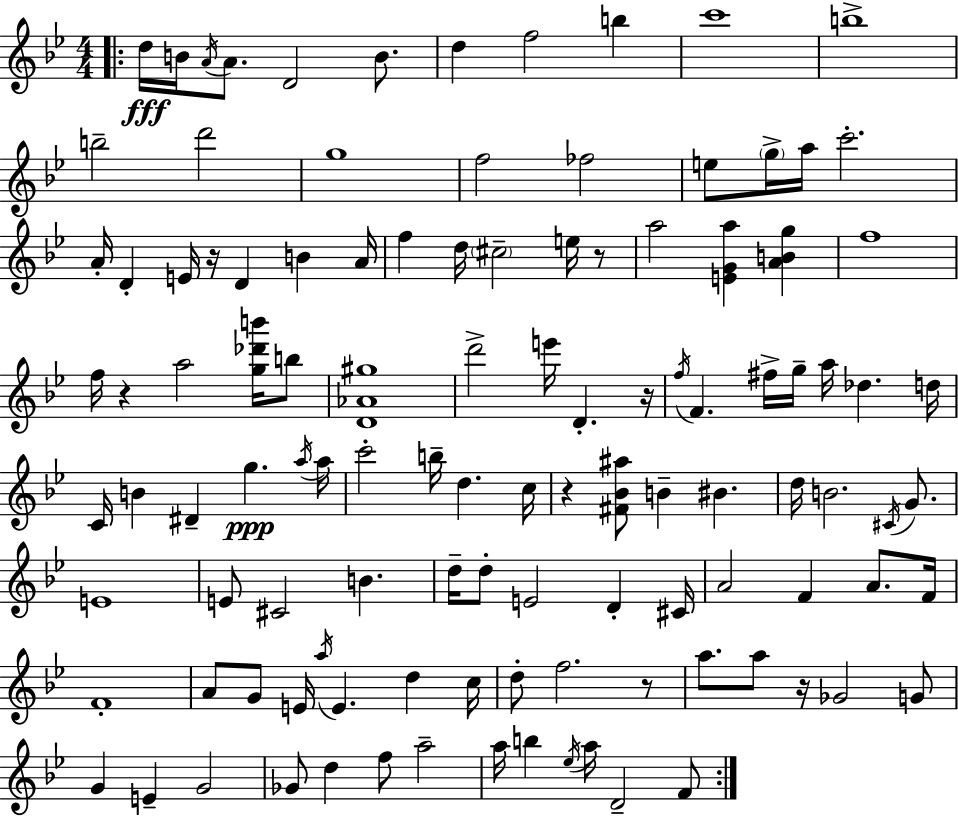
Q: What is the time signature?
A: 4/4